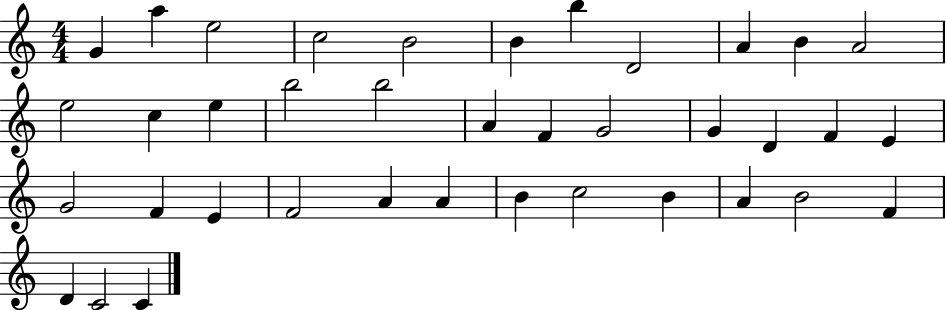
X:1
T:
M:4/4
L:1/8
K:C
G2 a2 e4 | c4 B4 | B2 b2 D4 | A2 B2 A4 |
e4 c2 e2 | b4 b4 | A2 F2 G4 | G2 D2 F2 E2 |
G4 F2 E2 | F4 A2 A2 | B2 c4 B2 | A2 B4 F2 |
D2 C4 C2 |]